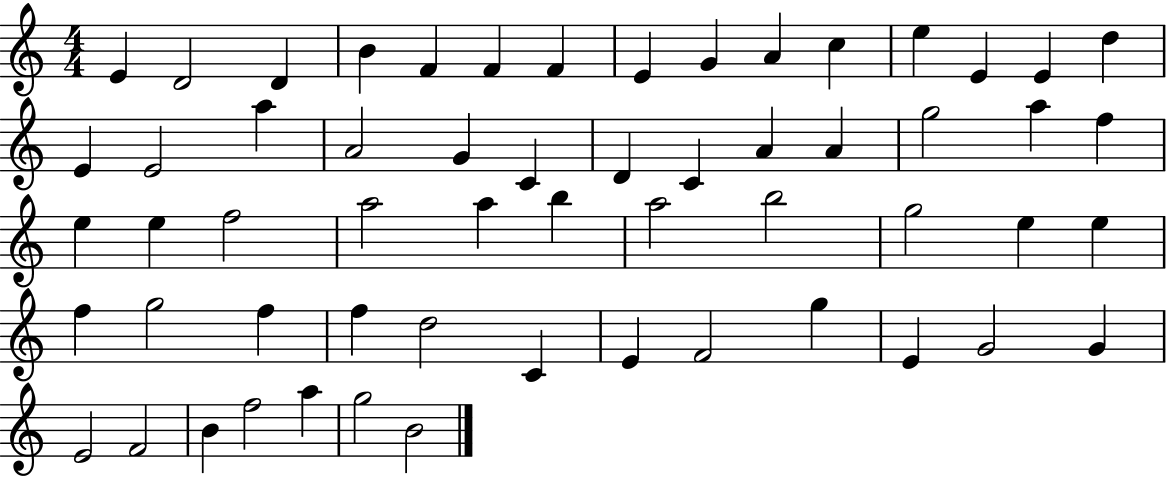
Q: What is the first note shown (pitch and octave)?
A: E4